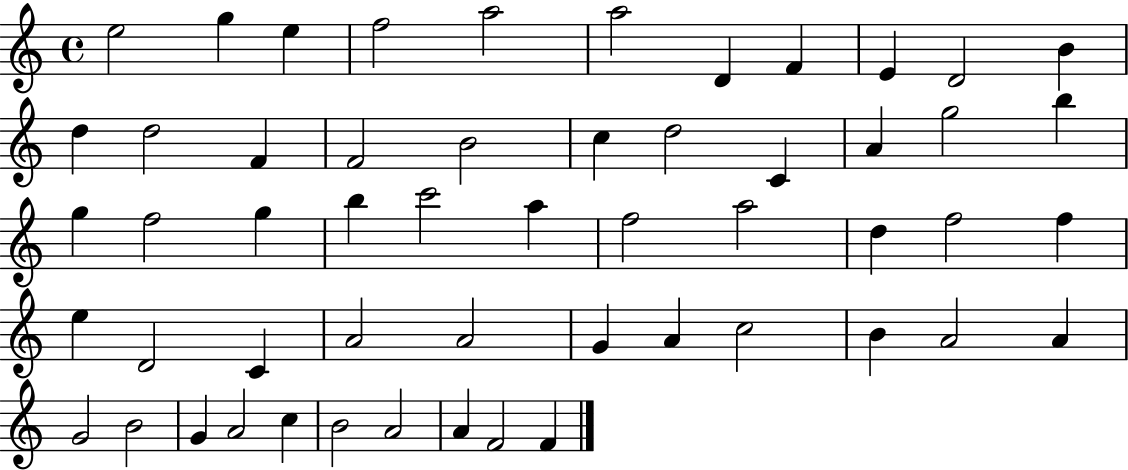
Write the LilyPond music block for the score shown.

{
  \clef treble
  \time 4/4
  \defaultTimeSignature
  \key c \major
  e''2 g''4 e''4 | f''2 a''2 | a''2 d'4 f'4 | e'4 d'2 b'4 | \break d''4 d''2 f'4 | f'2 b'2 | c''4 d''2 c'4 | a'4 g''2 b''4 | \break g''4 f''2 g''4 | b''4 c'''2 a''4 | f''2 a''2 | d''4 f''2 f''4 | \break e''4 d'2 c'4 | a'2 a'2 | g'4 a'4 c''2 | b'4 a'2 a'4 | \break g'2 b'2 | g'4 a'2 c''4 | b'2 a'2 | a'4 f'2 f'4 | \break \bar "|."
}